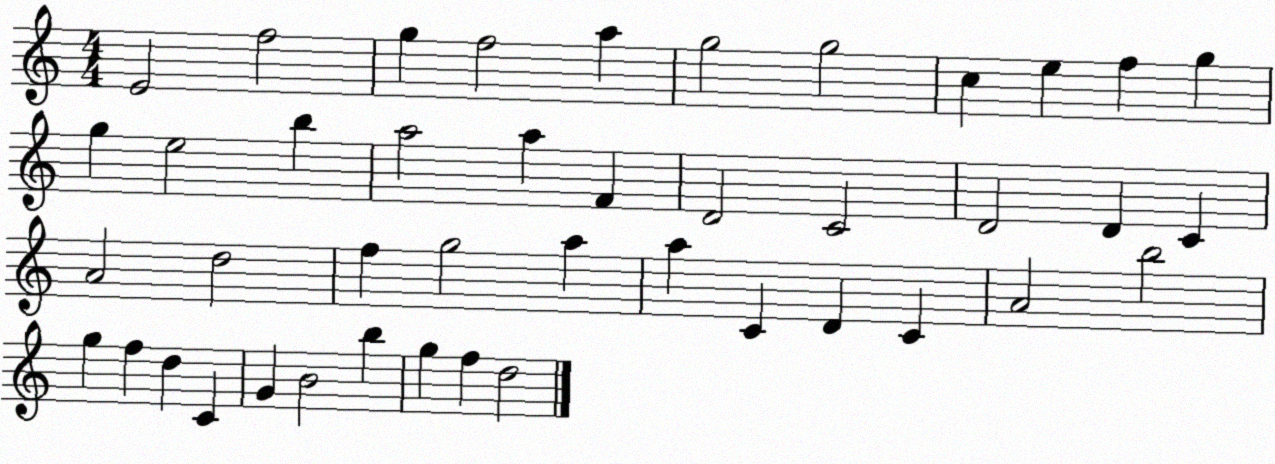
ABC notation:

X:1
T:
M:4/4
L:1/8
K:C
E4 f4 | g2 f4 a2 | g4 g4 | c2 e2 f2 g2 |
g2 e4 b2 | a4 a2 F2 | D4 C4 | D4 D2 C2 |
A4 d4 | f2 g4 a2 | a2 C2 D2 C2 | A4 b4 |
g2 f2 d2 C2 | G2 B4 b2 | g2 f2 d4 |]